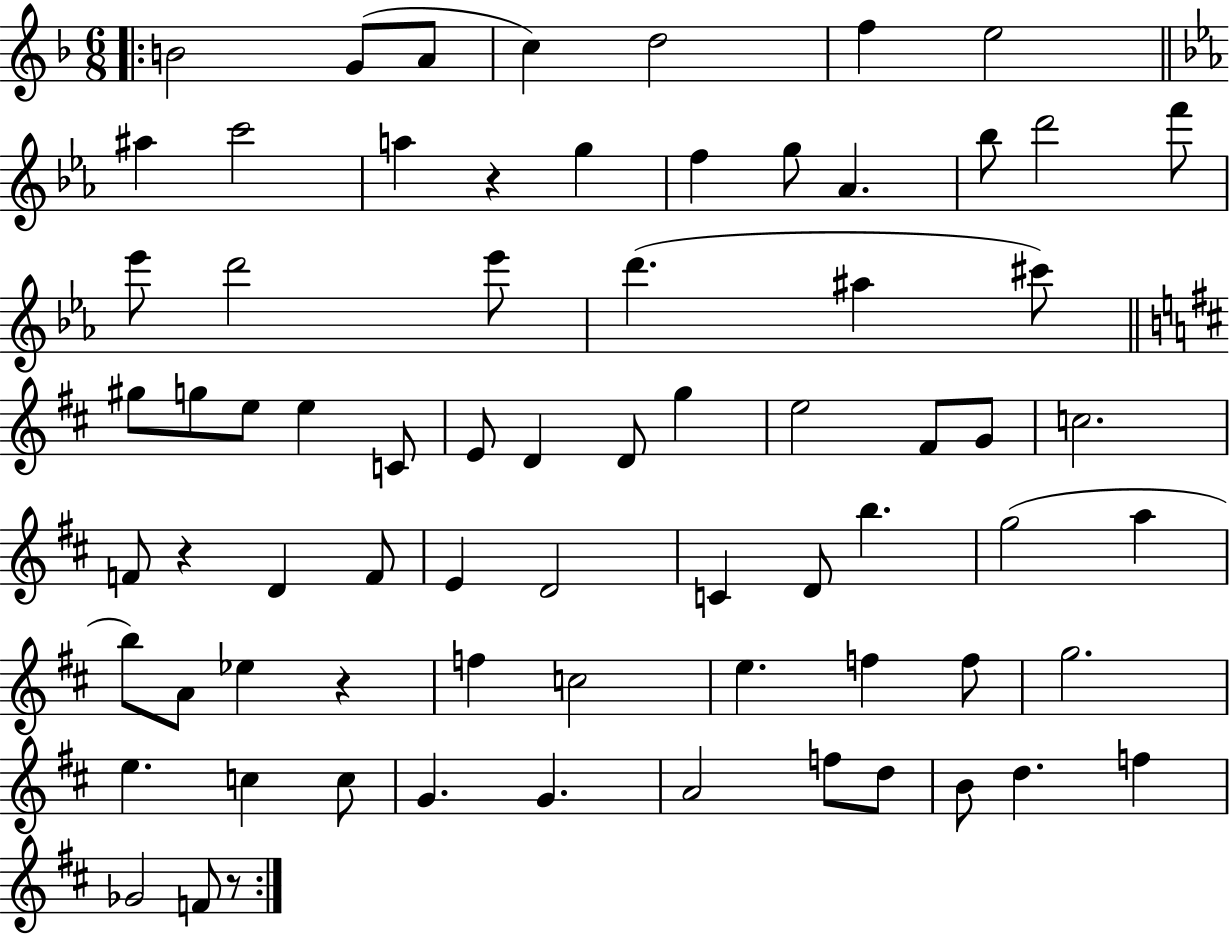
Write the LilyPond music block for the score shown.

{
  \clef treble
  \numericTimeSignature
  \time 6/8
  \key f \major
  \repeat volta 2 { \bar ".|:" b'2 g'8( a'8 | c''4) d''2 | f''4 e''2 | \bar "||" \break \key ees \major ais''4 c'''2 | a''4 r4 g''4 | f''4 g''8 aes'4. | bes''8 d'''2 f'''8 | \break ees'''8 d'''2 ees'''8 | d'''4.( ais''4 cis'''8) | \bar "||" \break \key b \minor gis''8 g''8 e''8 e''4 c'8 | e'8 d'4 d'8 g''4 | e''2 fis'8 g'8 | c''2. | \break f'8 r4 d'4 f'8 | e'4 d'2 | c'4 d'8 b''4. | g''2( a''4 | \break b''8) a'8 ees''4 r4 | f''4 c''2 | e''4. f''4 f''8 | g''2. | \break e''4. c''4 c''8 | g'4. g'4. | a'2 f''8 d''8 | b'8 d''4. f''4 | \break ges'2 f'8 r8 | }
}